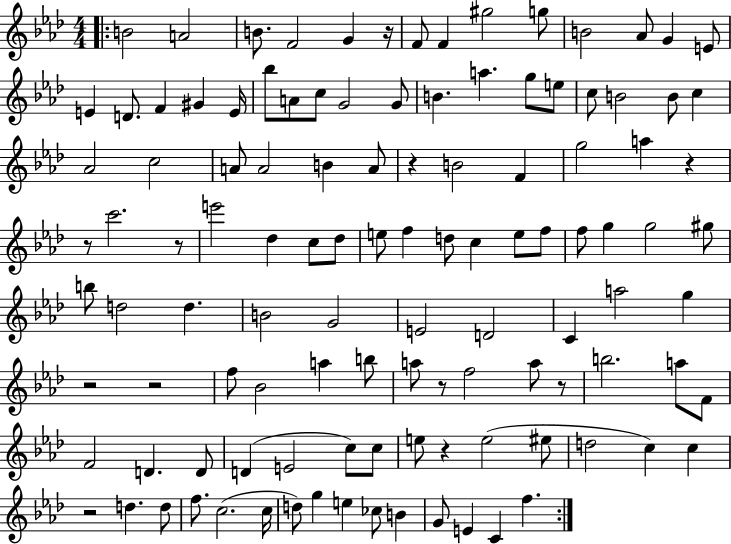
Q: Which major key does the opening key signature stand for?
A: Ab major